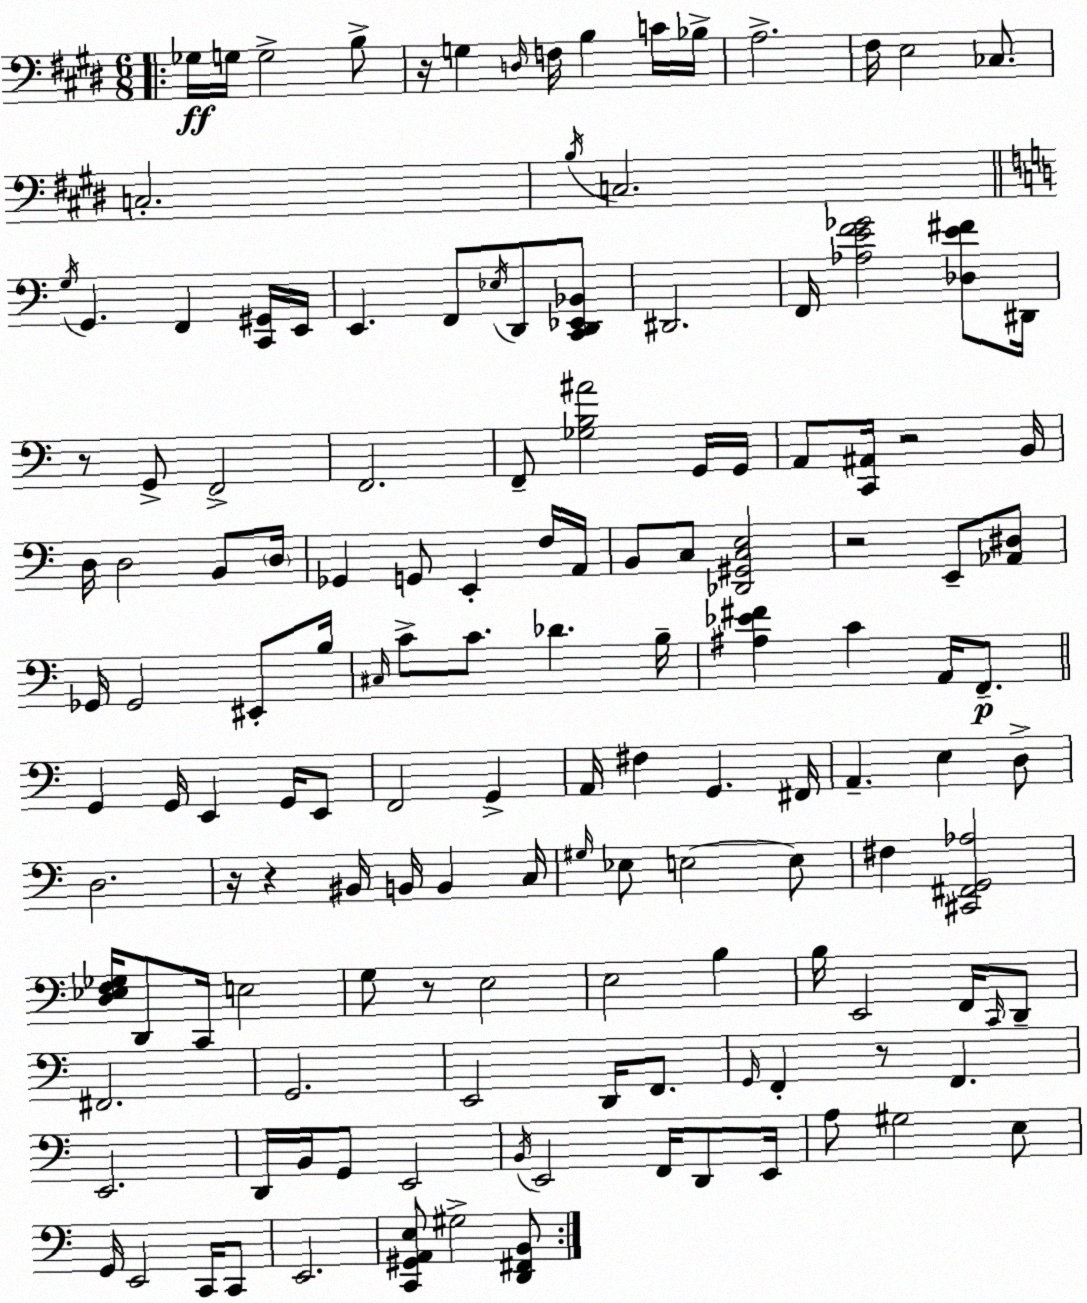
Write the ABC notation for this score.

X:1
T:
M:6/8
L:1/8
K:E clef=bass
|: !ff!_G,/2 =G,/2 !accent!=G,4 !accent!B, | z/2 =G,2 {=D,/2} =F,/2 B,2 =C/2 !accent!_B,/2 | !accent!A,6 | F,/2 E,4 _C,3/2 |
.=C,6 | {/B,/2} =C,6 ||
K:C clef=bass
{/G,/2} G,,3 F,,2 [C,,^G,,]/2 E,,/2 | E,,3 F,, {/_E,/2} D,, [C,,D,,_E,,_B,,] | ^D,,6 | F,,/2 [_A,EF_G]4 [_D,E^F] ^D,,/2 |
z !accent!G,, !accent!F,,4 | F,,6 | !tenuto!F,, [_G,B,^A]4 =G,,/2 =G,,/2 | A,, [C,,^A,,]/2 z4 B,,/2 |
D,/2 D,4 B,, D,/2 | _G,,2 =G,, .E,,2 F,/2 A,,/2 | B,, C, [_D,,^G,,C,E,]4 | z4 !tenuto!E,, [_A,,^D,] |
_G,,/2 _G,,4 .^E,, B,/2 | {^C,/2} !accent!=C =C3/2 _D3 !tenuto!B,/2 | [^A,_E^F]2 C2 =A,,/2 !p!!tenuto!=F,,3/2 ||
K:Am clef=bass
G,,2 G,,/2 E,,2 G,,/2 E,, | F,,4 !accent!G,,2 | A,,/2 ^F,2 G,,3 ^F,,/2 | !tenuto!A,,3 E,2 !accent!D, |
D,6 | z/2 z2 ^B,,/2 =B,,/2 =B,,2 C,/2 | {^G,/2} _E, =E,4- =E, | ^F,2 [^C,,^F,,G,,_A,]4 |
[D,_E,F,_G,]/2 D,, C,,/2 =E,4 | G, z E,4 | E,4 B,2 | B,/2 E,,4 F,,/2 {C,,/2} !tenuto!D,, |
^F,,6 | G,,6 | E,,4 D,,/2 F,,3/2 | {G,,/2} .F,,2 z F,,3 |
E,,6 | D,,/2 B,,/2 G,, E,,4 | {/B,,/2} E,,4 F,,/2 D,, E,,/2 | A, ^G,4 E, |
G,,/2 E,,4 C,,/2 C,, | E,,6 | [C,,^G,,A,,E,] !accent!^G,4 [D,,^F,,B,,] :|